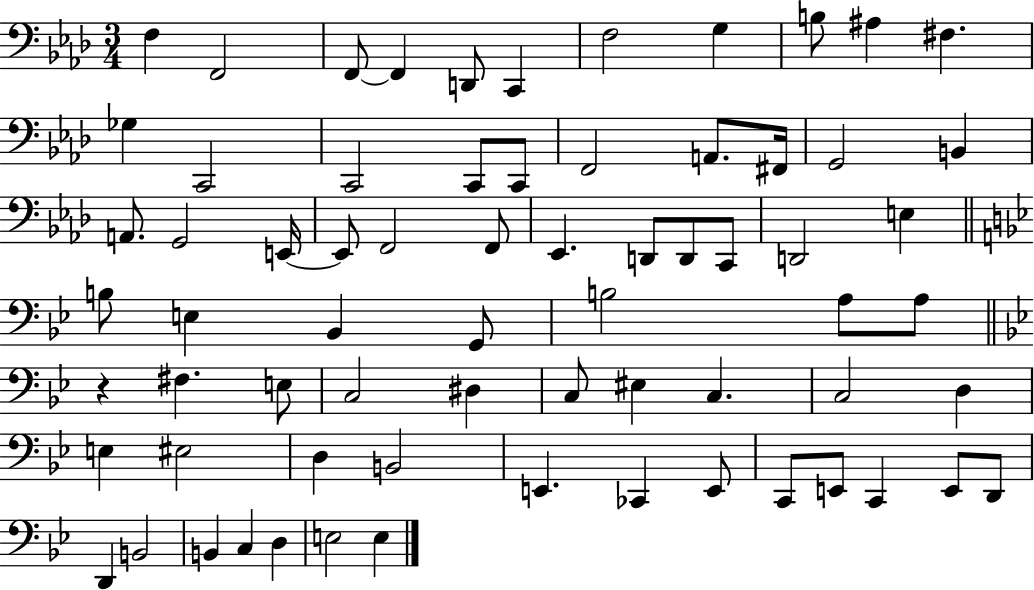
F3/q F2/h F2/e F2/q D2/e C2/q F3/h G3/q B3/e A#3/q F#3/q. Gb3/q C2/h C2/h C2/e C2/e F2/h A2/e. F#2/s G2/h B2/q A2/e. G2/h E2/s E2/e F2/h F2/e Eb2/q. D2/e D2/e C2/e D2/h E3/q B3/e E3/q Bb2/q G2/e B3/h A3/e A3/e R/q F#3/q. E3/e C3/h D#3/q C3/e E#3/q C3/q. C3/h D3/q E3/q E#3/h D3/q B2/h E2/q. Cb2/q E2/e C2/e E2/e C2/q E2/e D2/e D2/q B2/h B2/q C3/q D3/q E3/h E3/q